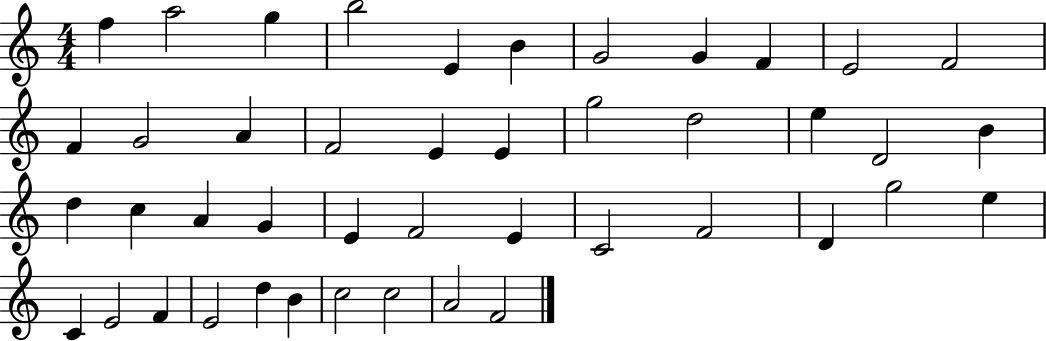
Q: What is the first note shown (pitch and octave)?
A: F5